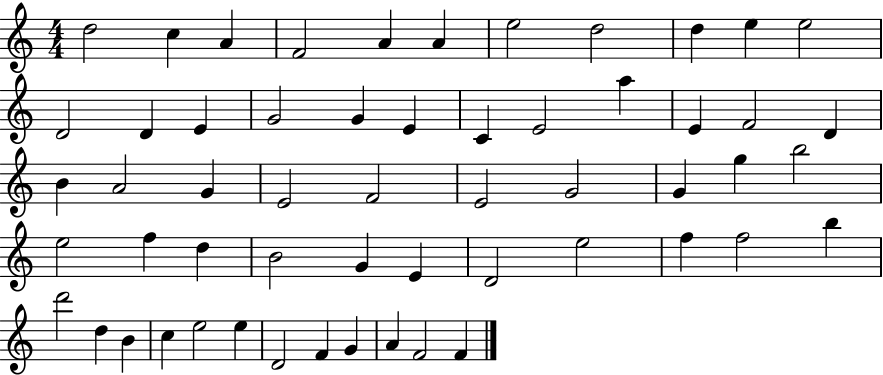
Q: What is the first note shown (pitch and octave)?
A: D5